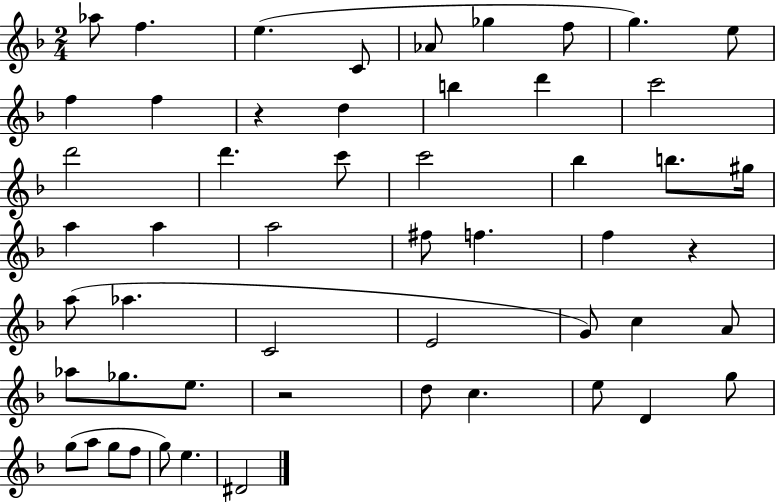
Ab5/e F5/q. E5/q. C4/e Ab4/e Gb5/q F5/e G5/q. E5/e F5/q F5/q R/q D5/q B5/q D6/q C6/h D6/h D6/q. C6/e C6/h Bb5/q B5/e. G#5/s A5/q A5/q A5/h F#5/e F5/q. F5/q R/q A5/e Ab5/q. C4/h E4/h G4/e C5/q A4/e Ab5/e Gb5/e. E5/e. R/h D5/e C5/q. E5/e D4/q G5/e G5/e A5/e G5/e F5/e G5/e E5/q. D#4/h